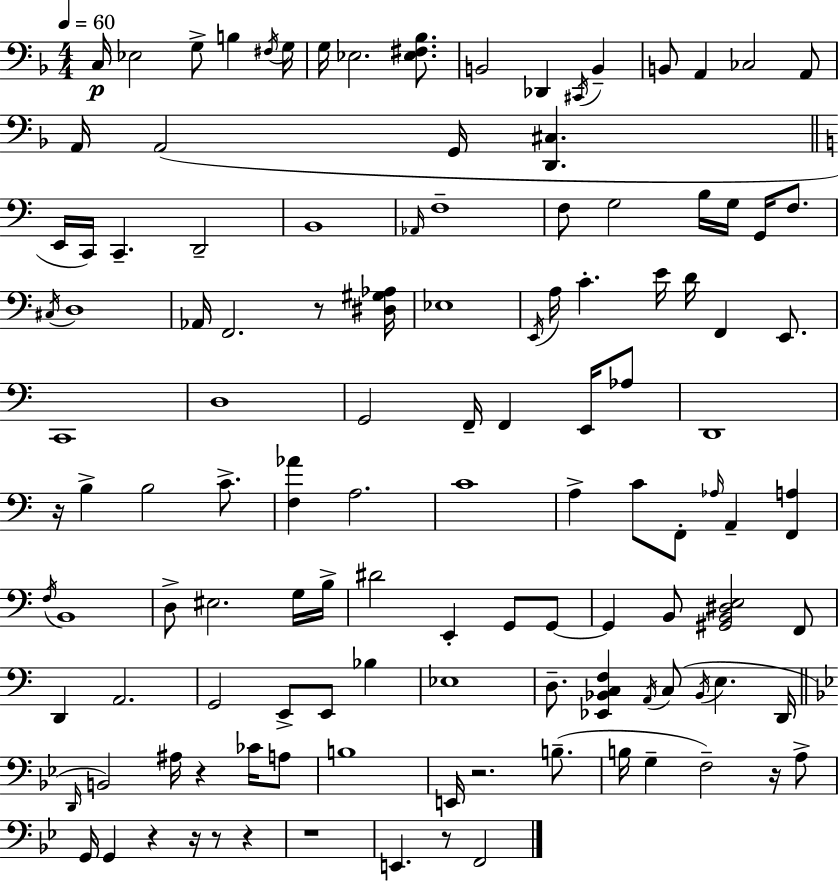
C3/s Eb3/h G3/e B3/q {F#3/s} G3/s G3/s Eb3/h. [Eb3,F#3,Bb3]/e. B2/h Db2/q {C#2/s} B2/q B2/e A2/q Cb3/h A2/e A2/s A2/h G2/s [D2,C#3]/q. E2/s C2/s C2/q. D2/h B2/w {Ab2/s} F3/w F3/e G3/h B3/s G3/s G2/s F3/e. {C#3/s} D3/w Ab2/s F2/h. R/e [D#3,G#3,Ab3]/s Eb3/w {E2/s} A3/s C4/q. E4/s D4/s F2/q E2/e. C2/w D3/w G2/h F2/s F2/q E2/s Ab3/e D2/w R/s B3/q B3/h C4/e. [F3,Ab4]/q A3/h. C4/w A3/q C4/e F2/e {Ab3/s} A2/q [F2,A3]/q {F3/s} B2/w D3/e E#3/h. G3/s B3/s D#4/h E2/q G2/e G2/e G2/q B2/e [G#2,B2,D#3,E3]/h F2/e D2/q A2/h. G2/h E2/e E2/e Bb3/q Eb3/w D3/e. [Eb2,Bb2,C3,F3]/q {A2/s} C3/e {Bb2/s} E3/q. D2/s {D2/s} B2/h A#3/s R/q Cb4/s A3/e B3/w E2/s R/h. B3/e. B3/s G3/q F3/h R/s A3/e G2/s G2/q R/q R/s R/e R/q R/w E2/q. R/e F2/h